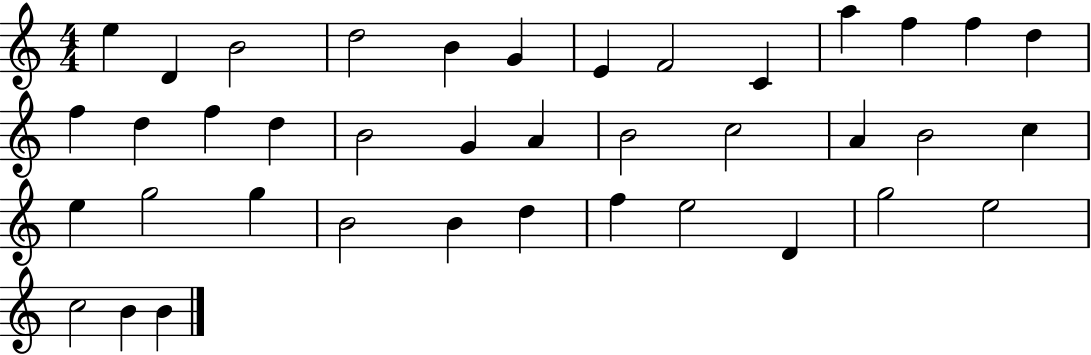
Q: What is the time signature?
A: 4/4